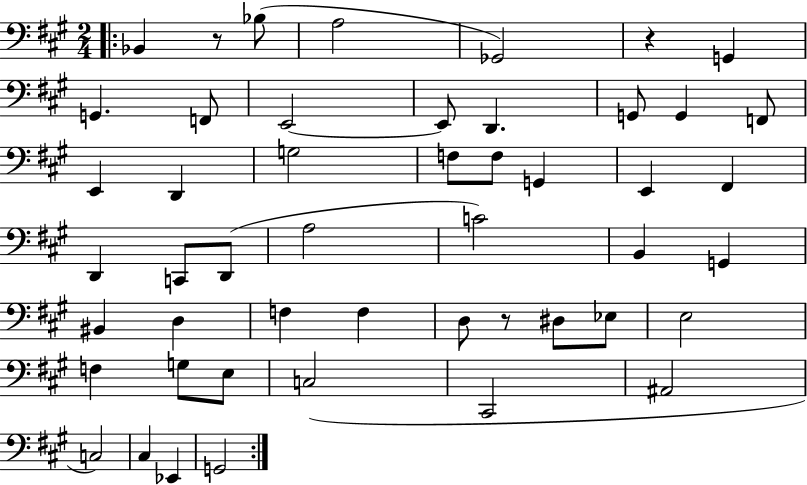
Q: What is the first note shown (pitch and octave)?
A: Bb2